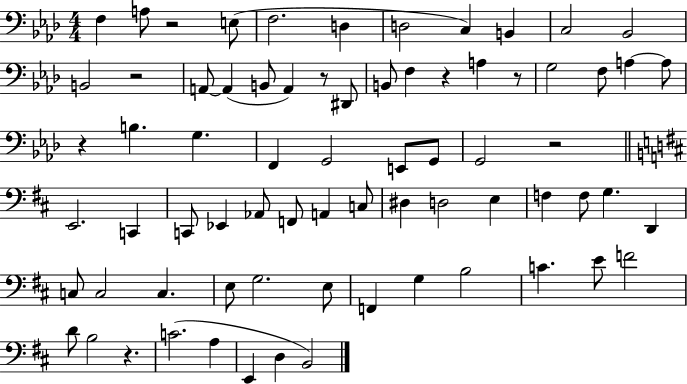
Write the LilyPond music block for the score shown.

{
  \clef bass
  \numericTimeSignature
  \time 4/4
  \key aes \major
  f4 a8 r2 e8( | f2. d4 | d2 c4) b,4 | c2 bes,2 | \break b,2 r2 | a,8~ a,4( b,8 a,4) r8 dis,8 | b,8 f4 r4 a4 r8 | g2 f8 a4~ a8 | \break r4 b4. g4. | f,4 g,2 e,8 g,8 | g,2 r2 | \bar "||" \break \key b \minor e,2. c,4 | c,8 ees,4 aes,8 f,8 a,4 c8 | dis4 d2 e4 | f4 f8 g4. d,4 | \break c8 c2 c4. | e8 g2. e8 | f,4 g4 b2 | c'4. e'8 f'2 | \break d'8 b2 r4. | c'2.( a4 | e,4 d4 b,2) | \bar "|."
}